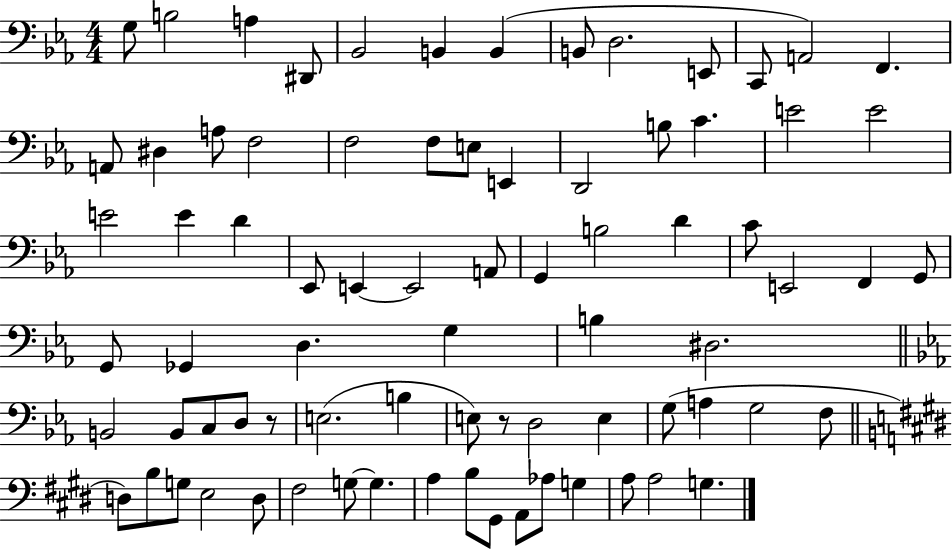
G3/e B3/h A3/q D#2/e Bb2/h B2/q B2/q B2/e D3/h. E2/e C2/e A2/h F2/q. A2/e D#3/q A3/e F3/h F3/h F3/e E3/e E2/q D2/h B3/e C4/q. E4/h E4/h E4/h E4/q D4/q Eb2/e E2/q E2/h A2/e G2/q B3/h D4/q C4/e E2/h F2/q G2/e G2/e Gb2/q D3/q. G3/q B3/q D#3/h. B2/h B2/e C3/e D3/e R/e E3/h. B3/q E3/e R/e D3/h E3/q G3/e A3/q G3/h F3/e D3/e B3/e G3/e E3/h D3/e F#3/h G3/e G3/q. A3/q B3/e G#2/e A2/e Ab3/e G3/q A3/e A3/h G3/q.